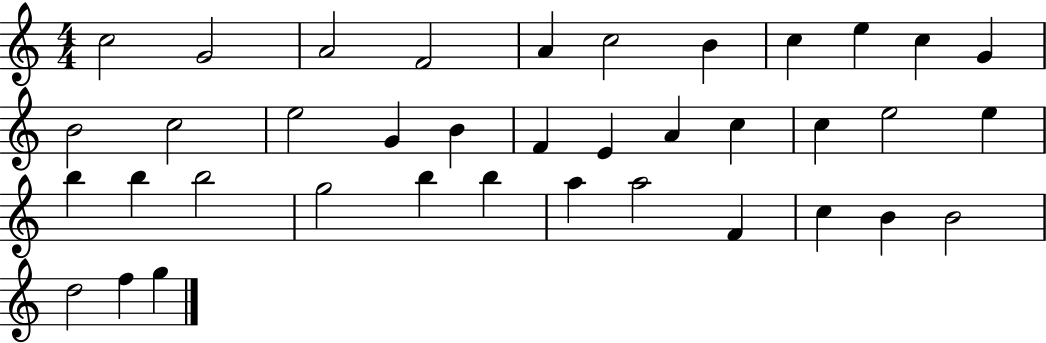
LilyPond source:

{
  \clef treble
  \numericTimeSignature
  \time 4/4
  \key c \major
  c''2 g'2 | a'2 f'2 | a'4 c''2 b'4 | c''4 e''4 c''4 g'4 | \break b'2 c''2 | e''2 g'4 b'4 | f'4 e'4 a'4 c''4 | c''4 e''2 e''4 | \break b''4 b''4 b''2 | g''2 b''4 b''4 | a''4 a''2 f'4 | c''4 b'4 b'2 | \break d''2 f''4 g''4 | \bar "|."
}